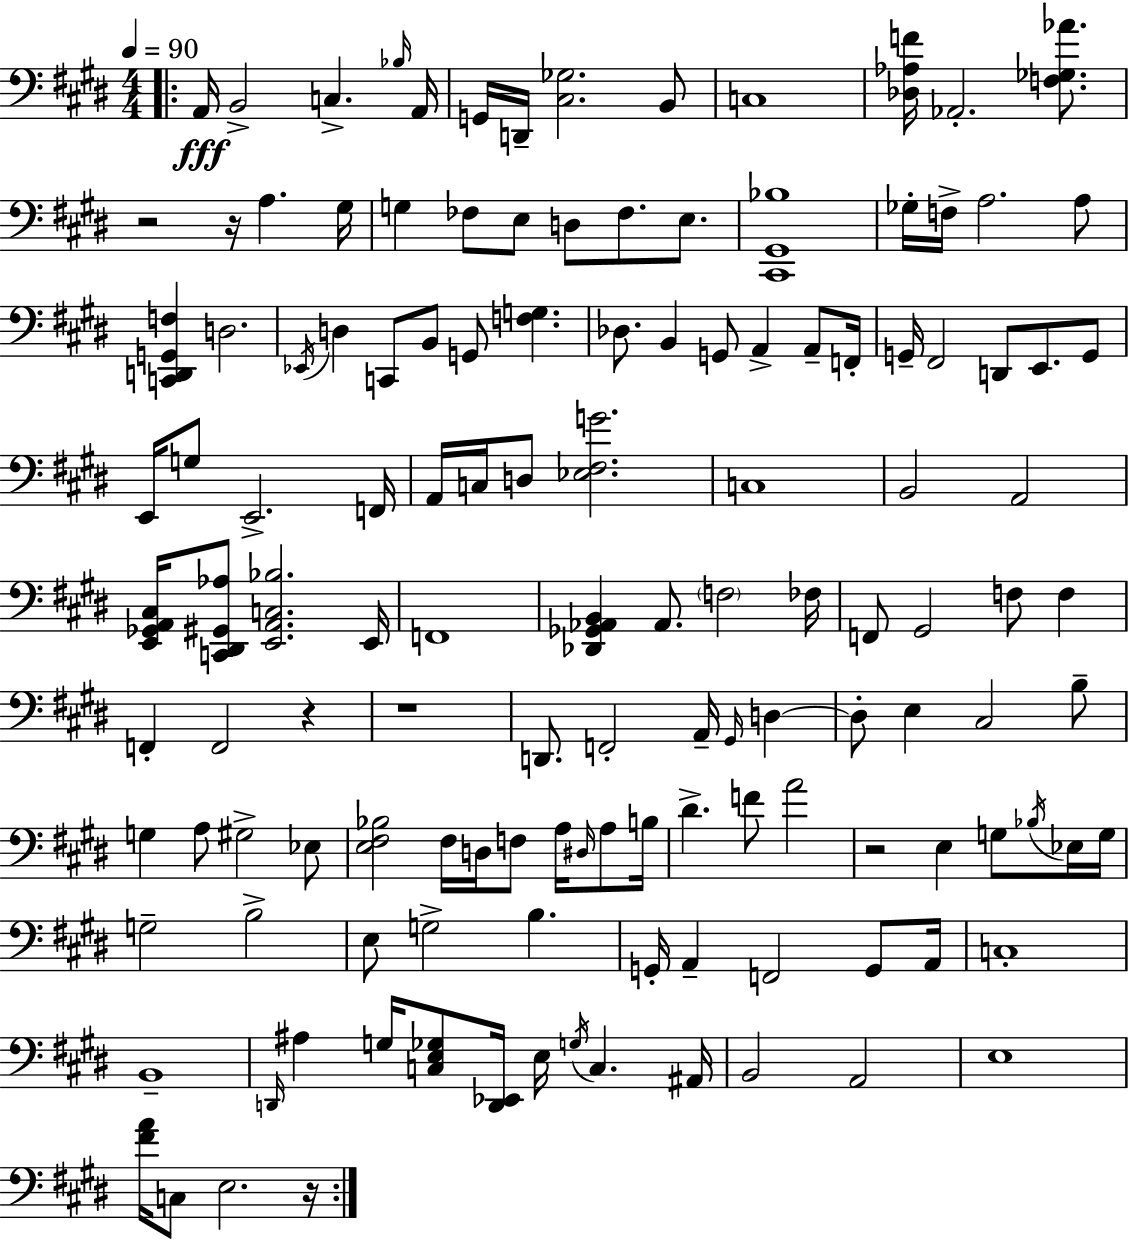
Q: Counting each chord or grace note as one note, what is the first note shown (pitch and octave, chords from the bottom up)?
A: A2